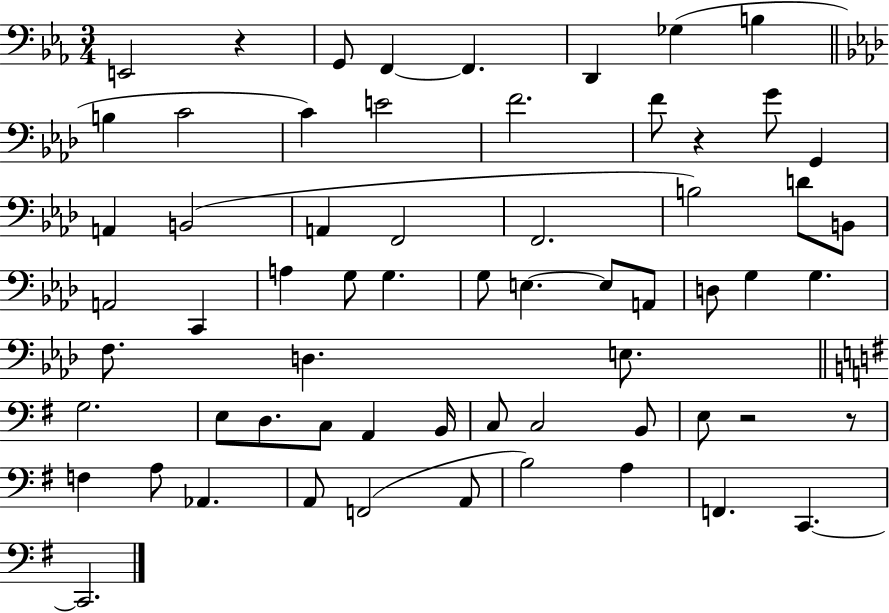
{
  \clef bass
  \numericTimeSignature
  \time 3/4
  \key ees \major
  e,2 r4 | g,8 f,4~ f,4. | d,4 ges4( b4 | \bar "||" \break \key aes \major b4 c'2 | c'4) e'2 | f'2. | f'8 r4 g'8 g,4 | \break a,4 b,2( | a,4 f,2 | f,2. | b2) d'8 b,8 | \break a,2 c,4 | a4 g8 g4. | g8 e4.~ e8 a,8 | d8 g4 g4. | \break f8. d4. e8. | \bar "||" \break \key e \minor g2. | e8 d8. c8 a,4 b,16 | c8 c2 b,8 | e8 r2 r8 | \break f4 a8 aes,4. | a,8 f,2( a,8 | b2) a4 | f,4. c,4.~ | \break c,2. | \bar "|."
}